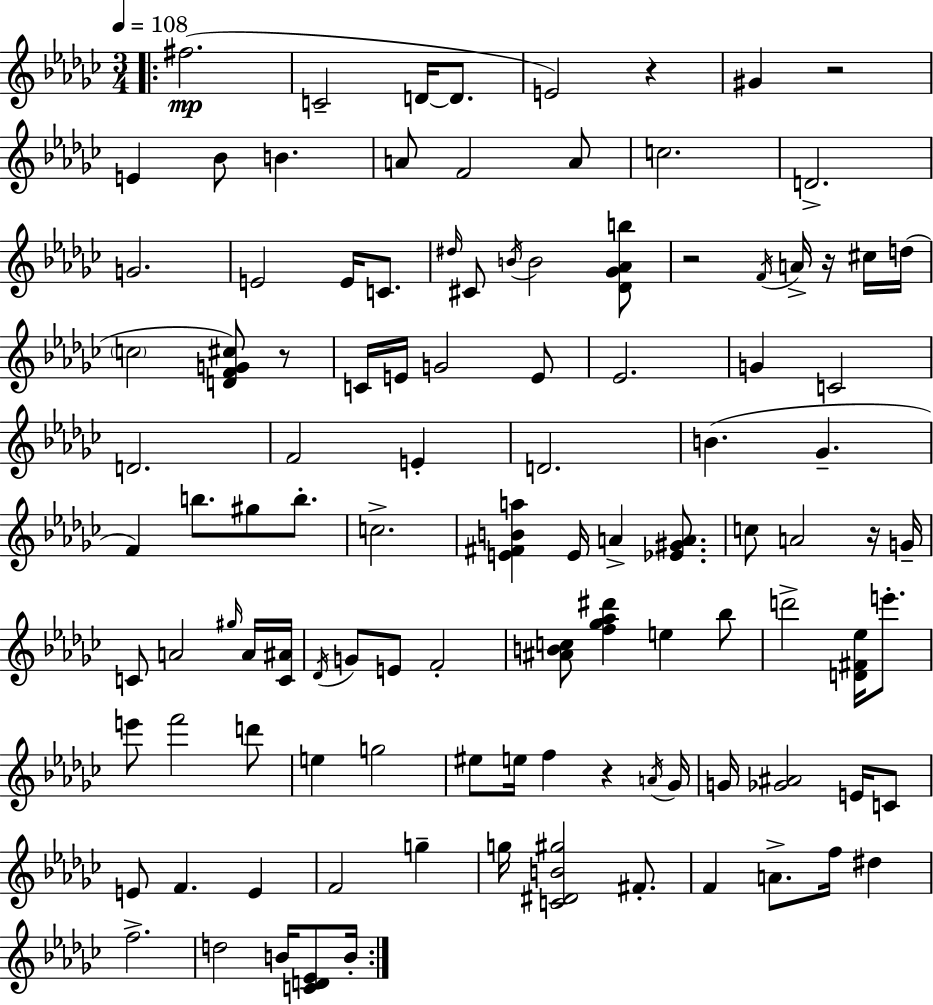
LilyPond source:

{
  \clef treble
  \numericTimeSignature
  \time 3/4
  \key ees \minor
  \tempo 4 = 108
  \repeat volta 2 { \bar ".|:" fis''2.(\mp | c'2-- d'16~ d'8. | e'2) r4 | gis'4 r2 | \break e'4 bes'8 b'4. | a'8 f'2 a'8 | c''2. | d'2.-> | \break g'2. | e'2 e'16 c'8. | \grace { dis''16 } cis'8 \acciaccatura { b'16 } b'2 <des' ges' aes' b''>8 | r2 \acciaccatura { f'16 } a'16-> r16 cis''16 d''16( | \break \parenthesize c''2 <d' f' g' cis''>8) r8 | c'16 e'16 g'2 e'8 | ees'2. | g'4 c'2 | \break d'2. | f'2 e'4-. | d'2. | b'4.( ges'4.-- | \break f'4) b''8. gis''8 b''8.-. | c''2.-> | <e' fis' b' a''>4 e'16 a'4-> <ees' gis' a'>8. | c''8 a'2 r16 g'16-- | \break c'8 a'2 \grace { gis''16 } a'16 <c' ais'>16 | \acciaccatura { des'16 } g'8 e'8 f'2-. | <ais' b' c''>8 <f'' ges'' aes'' dis'''>4 e''4 bes''8 | d'''2-> <d' fis' ees''>16 e'''8.-. | \break e'''8 f'''2 d'''8 | e''4 g''2 | eis''8 e''16 f''4 r4 \acciaccatura { a'16 } ges'16 | g'16 <ges' ais'>2 e'16 c'8 | \break e'8 f'4. e'4 | f'2 g''4-- | g''16 <c' dis' b' gis''>2 fis'8.-. | f'4 a'8.-> f''16 dis''4 | \break f''2.-> | d''2 b'16 <c' d' ees'>8 b'16-. | }
}